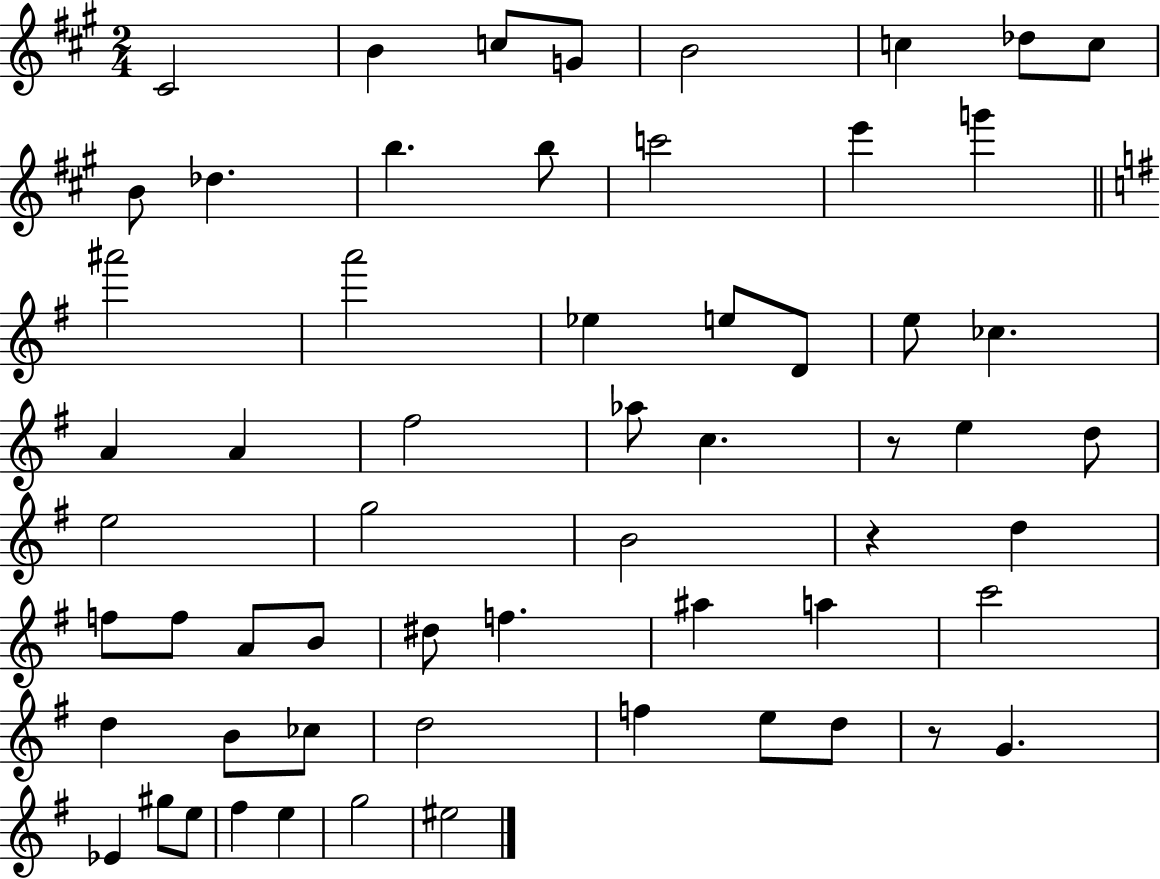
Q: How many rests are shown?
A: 3